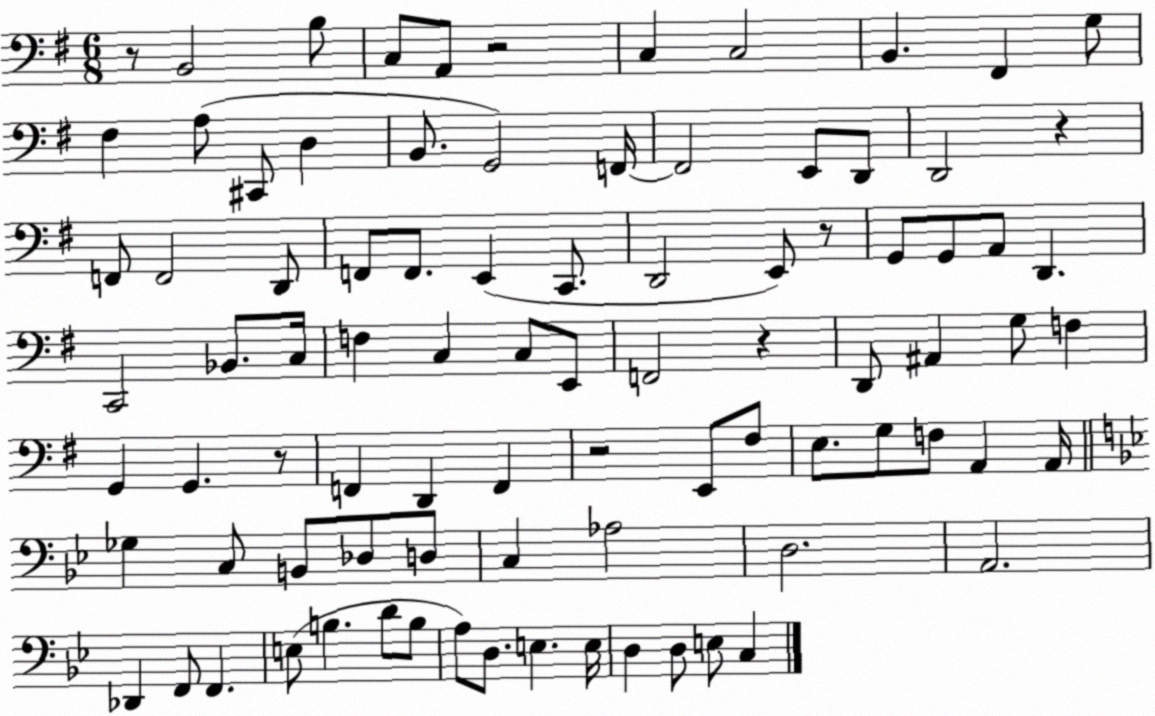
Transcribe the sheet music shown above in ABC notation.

X:1
T:
M:6/8
L:1/8
K:G clef=bass
z B,,4 B, | C, A,, z4 | C,2 C,4 | B,,3 F,,2 G, |
F,2 (A, ^C,, D,2 | B,,3/2 G,,4) =F,,/2- | =F,,4 E,, D,, | D,,4 z2 |
=F,, =F,,4 D,, | =F,, =F,,3/2 (E,,2 C,,3/2 | D,,4 E,,) z | G,, G,, A,, D,,3 |
C,,4 _B,,3/2 C,/2 | =F,2 C,2 C, E,, | =F,,4 z2 | D,, ^A,,2 G, =F,2 |
G,,2 G,,3 z | =F,,2 D,,2 =F,,2 | z4 E,, F, | E,3/2 G, =F, A,,2 A,,/2 ||
K:Bb clef=bass
_G,2 C, =B,, _D, =D, | C,2 _A,4 | D,6 | A,,6 |
_D,,2 F,, F,,3 | (=E, =B,3 D =B, | A,) D,3/2 =E,3 =E,/2 | D,2 D, =E, C,2 |]